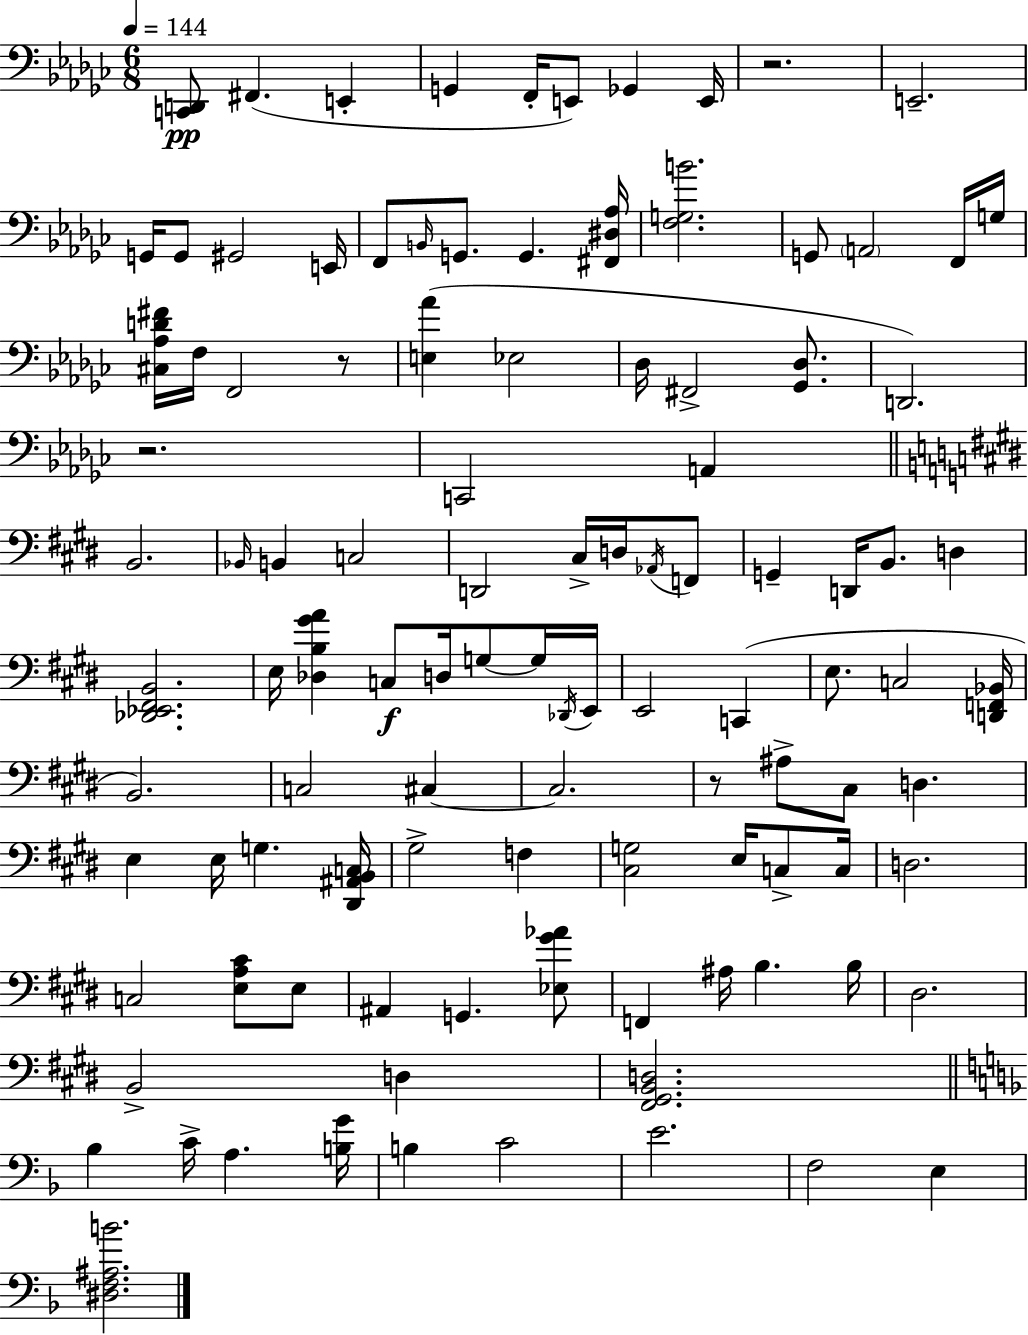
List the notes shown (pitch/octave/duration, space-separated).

[C2,D2]/e F#2/q. E2/q G2/q F2/s E2/e Gb2/q E2/s R/h. E2/h. G2/s G2/e G#2/h E2/s F2/e {B2/s} G2/e. G2/q. [F#2,D#3,Ab3]/s [F3,G3,B4]/h. G2/e A2/h F2/s G3/s [C#3,Ab3,D4,F#4]/s F3/s F2/h R/e [E3,Ab4]/q Eb3/h Db3/s F#2/h [Gb2,Db3]/e. D2/h. R/h. C2/h A2/q B2/h. {Bb2/s} B2/q C3/h D2/h C#3/s D3/s {Ab2/s} F2/e G2/q D2/s B2/e. D3/q [Db2,Eb2,F#2,B2]/h. E3/s [Db3,B3,G#4,A4]/q C3/e D3/s G3/e G3/s {Db2/s} E2/s E2/h C2/q E3/e. C3/h [D2,F2,Bb2]/s B2/h. C3/h C#3/q C#3/h. R/e A#3/e C#3/e D3/q. E3/q E3/s G3/q. [D#2,A#2,B2,C3]/s G#3/h F3/q [C#3,G3]/h E3/s C3/e C3/s D3/h. C3/h [E3,A3,C#4]/e E3/e A#2/q G2/q. [Eb3,G#4,Ab4]/e F2/q A#3/s B3/q. B3/s D#3/h. B2/h D3/q [F#2,G#2,B2,D3]/h. Bb3/q C4/s A3/q. [B3,G4]/s B3/q C4/h E4/h. F3/h E3/q [D#3,F3,A#3,B4]/h.